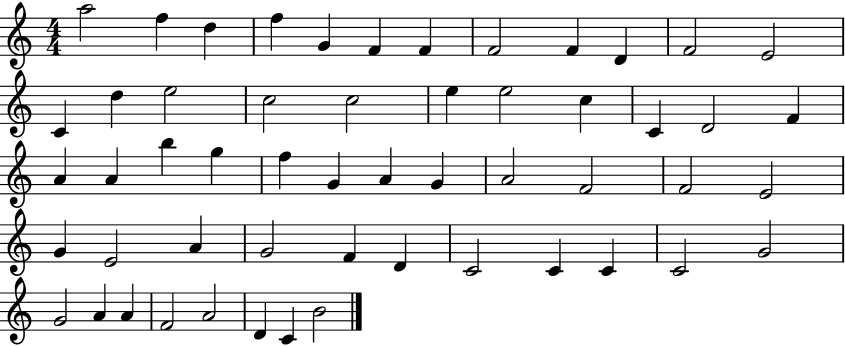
A5/h F5/q D5/q F5/q G4/q F4/q F4/q F4/h F4/q D4/q F4/h E4/h C4/q D5/q E5/h C5/h C5/h E5/q E5/h C5/q C4/q D4/h F4/q A4/q A4/q B5/q G5/q F5/q G4/q A4/q G4/q A4/h F4/h F4/h E4/h G4/q E4/h A4/q G4/h F4/q D4/q C4/h C4/q C4/q C4/h G4/h G4/h A4/q A4/q F4/h A4/h D4/q C4/q B4/h